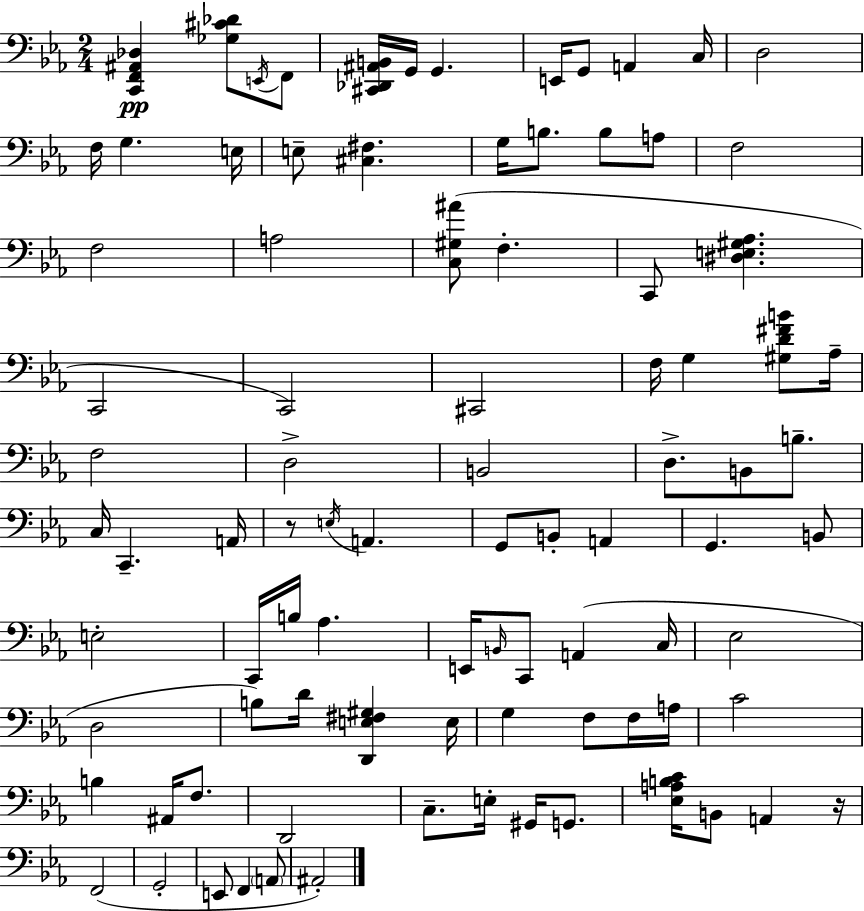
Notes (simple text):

[C2,F2,A#2,Db3]/q [Gb3,C#4,Db4]/e {E2/s} F2/e [C#2,Db2,A#2,B2]/s G2/s G2/q. E2/s G2/e A2/q C3/s D3/h F3/s G3/q. E3/s E3/e [C#3,F#3]/q. G3/s B3/e. B3/e A3/e F3/h F3/h A3/h [C3,G#3,A#4]/e F3/q. C2/e [D#3,E3,G#3,Ab3]/q. C2/h C2/h C#2/h F3/s G3/q [G#3,D4,F#4,B4]/e Ab3/s F3/h D3/h B2/h D3/e. B2/e B3/e. C3/s C2/q. A2/s R/e {E3/s} A2/q. G2/e B2/e A2/q G2/q. B2/e E3/h C2/s B3/s Ab3/q. E2/s {B2/s} C2/e A2/q C3/s Eb3/h D3/h B3/e D4/s [D2,E3,F#3,G#3]/q E3/s G3/q F3/e F3/s A3/s C4/h B3/q A#2/s F3/e. D2/h C3/e. E3/s G#2/s G2/e. [Eb3,A3,B3,C4]/s B2/e A2/q R/s F2/h G2/h E2/e F2/q A2/e A#2/h